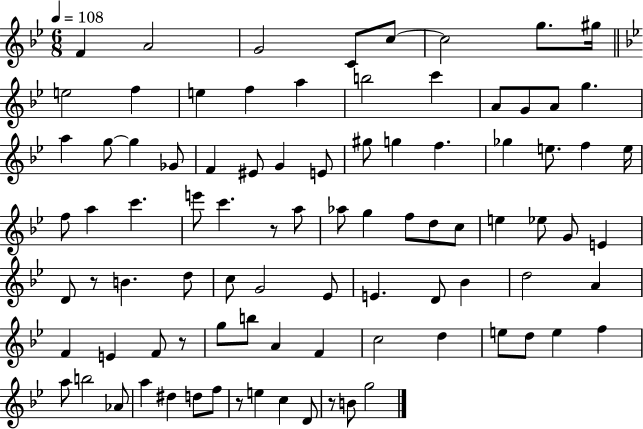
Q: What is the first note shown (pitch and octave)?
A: F4